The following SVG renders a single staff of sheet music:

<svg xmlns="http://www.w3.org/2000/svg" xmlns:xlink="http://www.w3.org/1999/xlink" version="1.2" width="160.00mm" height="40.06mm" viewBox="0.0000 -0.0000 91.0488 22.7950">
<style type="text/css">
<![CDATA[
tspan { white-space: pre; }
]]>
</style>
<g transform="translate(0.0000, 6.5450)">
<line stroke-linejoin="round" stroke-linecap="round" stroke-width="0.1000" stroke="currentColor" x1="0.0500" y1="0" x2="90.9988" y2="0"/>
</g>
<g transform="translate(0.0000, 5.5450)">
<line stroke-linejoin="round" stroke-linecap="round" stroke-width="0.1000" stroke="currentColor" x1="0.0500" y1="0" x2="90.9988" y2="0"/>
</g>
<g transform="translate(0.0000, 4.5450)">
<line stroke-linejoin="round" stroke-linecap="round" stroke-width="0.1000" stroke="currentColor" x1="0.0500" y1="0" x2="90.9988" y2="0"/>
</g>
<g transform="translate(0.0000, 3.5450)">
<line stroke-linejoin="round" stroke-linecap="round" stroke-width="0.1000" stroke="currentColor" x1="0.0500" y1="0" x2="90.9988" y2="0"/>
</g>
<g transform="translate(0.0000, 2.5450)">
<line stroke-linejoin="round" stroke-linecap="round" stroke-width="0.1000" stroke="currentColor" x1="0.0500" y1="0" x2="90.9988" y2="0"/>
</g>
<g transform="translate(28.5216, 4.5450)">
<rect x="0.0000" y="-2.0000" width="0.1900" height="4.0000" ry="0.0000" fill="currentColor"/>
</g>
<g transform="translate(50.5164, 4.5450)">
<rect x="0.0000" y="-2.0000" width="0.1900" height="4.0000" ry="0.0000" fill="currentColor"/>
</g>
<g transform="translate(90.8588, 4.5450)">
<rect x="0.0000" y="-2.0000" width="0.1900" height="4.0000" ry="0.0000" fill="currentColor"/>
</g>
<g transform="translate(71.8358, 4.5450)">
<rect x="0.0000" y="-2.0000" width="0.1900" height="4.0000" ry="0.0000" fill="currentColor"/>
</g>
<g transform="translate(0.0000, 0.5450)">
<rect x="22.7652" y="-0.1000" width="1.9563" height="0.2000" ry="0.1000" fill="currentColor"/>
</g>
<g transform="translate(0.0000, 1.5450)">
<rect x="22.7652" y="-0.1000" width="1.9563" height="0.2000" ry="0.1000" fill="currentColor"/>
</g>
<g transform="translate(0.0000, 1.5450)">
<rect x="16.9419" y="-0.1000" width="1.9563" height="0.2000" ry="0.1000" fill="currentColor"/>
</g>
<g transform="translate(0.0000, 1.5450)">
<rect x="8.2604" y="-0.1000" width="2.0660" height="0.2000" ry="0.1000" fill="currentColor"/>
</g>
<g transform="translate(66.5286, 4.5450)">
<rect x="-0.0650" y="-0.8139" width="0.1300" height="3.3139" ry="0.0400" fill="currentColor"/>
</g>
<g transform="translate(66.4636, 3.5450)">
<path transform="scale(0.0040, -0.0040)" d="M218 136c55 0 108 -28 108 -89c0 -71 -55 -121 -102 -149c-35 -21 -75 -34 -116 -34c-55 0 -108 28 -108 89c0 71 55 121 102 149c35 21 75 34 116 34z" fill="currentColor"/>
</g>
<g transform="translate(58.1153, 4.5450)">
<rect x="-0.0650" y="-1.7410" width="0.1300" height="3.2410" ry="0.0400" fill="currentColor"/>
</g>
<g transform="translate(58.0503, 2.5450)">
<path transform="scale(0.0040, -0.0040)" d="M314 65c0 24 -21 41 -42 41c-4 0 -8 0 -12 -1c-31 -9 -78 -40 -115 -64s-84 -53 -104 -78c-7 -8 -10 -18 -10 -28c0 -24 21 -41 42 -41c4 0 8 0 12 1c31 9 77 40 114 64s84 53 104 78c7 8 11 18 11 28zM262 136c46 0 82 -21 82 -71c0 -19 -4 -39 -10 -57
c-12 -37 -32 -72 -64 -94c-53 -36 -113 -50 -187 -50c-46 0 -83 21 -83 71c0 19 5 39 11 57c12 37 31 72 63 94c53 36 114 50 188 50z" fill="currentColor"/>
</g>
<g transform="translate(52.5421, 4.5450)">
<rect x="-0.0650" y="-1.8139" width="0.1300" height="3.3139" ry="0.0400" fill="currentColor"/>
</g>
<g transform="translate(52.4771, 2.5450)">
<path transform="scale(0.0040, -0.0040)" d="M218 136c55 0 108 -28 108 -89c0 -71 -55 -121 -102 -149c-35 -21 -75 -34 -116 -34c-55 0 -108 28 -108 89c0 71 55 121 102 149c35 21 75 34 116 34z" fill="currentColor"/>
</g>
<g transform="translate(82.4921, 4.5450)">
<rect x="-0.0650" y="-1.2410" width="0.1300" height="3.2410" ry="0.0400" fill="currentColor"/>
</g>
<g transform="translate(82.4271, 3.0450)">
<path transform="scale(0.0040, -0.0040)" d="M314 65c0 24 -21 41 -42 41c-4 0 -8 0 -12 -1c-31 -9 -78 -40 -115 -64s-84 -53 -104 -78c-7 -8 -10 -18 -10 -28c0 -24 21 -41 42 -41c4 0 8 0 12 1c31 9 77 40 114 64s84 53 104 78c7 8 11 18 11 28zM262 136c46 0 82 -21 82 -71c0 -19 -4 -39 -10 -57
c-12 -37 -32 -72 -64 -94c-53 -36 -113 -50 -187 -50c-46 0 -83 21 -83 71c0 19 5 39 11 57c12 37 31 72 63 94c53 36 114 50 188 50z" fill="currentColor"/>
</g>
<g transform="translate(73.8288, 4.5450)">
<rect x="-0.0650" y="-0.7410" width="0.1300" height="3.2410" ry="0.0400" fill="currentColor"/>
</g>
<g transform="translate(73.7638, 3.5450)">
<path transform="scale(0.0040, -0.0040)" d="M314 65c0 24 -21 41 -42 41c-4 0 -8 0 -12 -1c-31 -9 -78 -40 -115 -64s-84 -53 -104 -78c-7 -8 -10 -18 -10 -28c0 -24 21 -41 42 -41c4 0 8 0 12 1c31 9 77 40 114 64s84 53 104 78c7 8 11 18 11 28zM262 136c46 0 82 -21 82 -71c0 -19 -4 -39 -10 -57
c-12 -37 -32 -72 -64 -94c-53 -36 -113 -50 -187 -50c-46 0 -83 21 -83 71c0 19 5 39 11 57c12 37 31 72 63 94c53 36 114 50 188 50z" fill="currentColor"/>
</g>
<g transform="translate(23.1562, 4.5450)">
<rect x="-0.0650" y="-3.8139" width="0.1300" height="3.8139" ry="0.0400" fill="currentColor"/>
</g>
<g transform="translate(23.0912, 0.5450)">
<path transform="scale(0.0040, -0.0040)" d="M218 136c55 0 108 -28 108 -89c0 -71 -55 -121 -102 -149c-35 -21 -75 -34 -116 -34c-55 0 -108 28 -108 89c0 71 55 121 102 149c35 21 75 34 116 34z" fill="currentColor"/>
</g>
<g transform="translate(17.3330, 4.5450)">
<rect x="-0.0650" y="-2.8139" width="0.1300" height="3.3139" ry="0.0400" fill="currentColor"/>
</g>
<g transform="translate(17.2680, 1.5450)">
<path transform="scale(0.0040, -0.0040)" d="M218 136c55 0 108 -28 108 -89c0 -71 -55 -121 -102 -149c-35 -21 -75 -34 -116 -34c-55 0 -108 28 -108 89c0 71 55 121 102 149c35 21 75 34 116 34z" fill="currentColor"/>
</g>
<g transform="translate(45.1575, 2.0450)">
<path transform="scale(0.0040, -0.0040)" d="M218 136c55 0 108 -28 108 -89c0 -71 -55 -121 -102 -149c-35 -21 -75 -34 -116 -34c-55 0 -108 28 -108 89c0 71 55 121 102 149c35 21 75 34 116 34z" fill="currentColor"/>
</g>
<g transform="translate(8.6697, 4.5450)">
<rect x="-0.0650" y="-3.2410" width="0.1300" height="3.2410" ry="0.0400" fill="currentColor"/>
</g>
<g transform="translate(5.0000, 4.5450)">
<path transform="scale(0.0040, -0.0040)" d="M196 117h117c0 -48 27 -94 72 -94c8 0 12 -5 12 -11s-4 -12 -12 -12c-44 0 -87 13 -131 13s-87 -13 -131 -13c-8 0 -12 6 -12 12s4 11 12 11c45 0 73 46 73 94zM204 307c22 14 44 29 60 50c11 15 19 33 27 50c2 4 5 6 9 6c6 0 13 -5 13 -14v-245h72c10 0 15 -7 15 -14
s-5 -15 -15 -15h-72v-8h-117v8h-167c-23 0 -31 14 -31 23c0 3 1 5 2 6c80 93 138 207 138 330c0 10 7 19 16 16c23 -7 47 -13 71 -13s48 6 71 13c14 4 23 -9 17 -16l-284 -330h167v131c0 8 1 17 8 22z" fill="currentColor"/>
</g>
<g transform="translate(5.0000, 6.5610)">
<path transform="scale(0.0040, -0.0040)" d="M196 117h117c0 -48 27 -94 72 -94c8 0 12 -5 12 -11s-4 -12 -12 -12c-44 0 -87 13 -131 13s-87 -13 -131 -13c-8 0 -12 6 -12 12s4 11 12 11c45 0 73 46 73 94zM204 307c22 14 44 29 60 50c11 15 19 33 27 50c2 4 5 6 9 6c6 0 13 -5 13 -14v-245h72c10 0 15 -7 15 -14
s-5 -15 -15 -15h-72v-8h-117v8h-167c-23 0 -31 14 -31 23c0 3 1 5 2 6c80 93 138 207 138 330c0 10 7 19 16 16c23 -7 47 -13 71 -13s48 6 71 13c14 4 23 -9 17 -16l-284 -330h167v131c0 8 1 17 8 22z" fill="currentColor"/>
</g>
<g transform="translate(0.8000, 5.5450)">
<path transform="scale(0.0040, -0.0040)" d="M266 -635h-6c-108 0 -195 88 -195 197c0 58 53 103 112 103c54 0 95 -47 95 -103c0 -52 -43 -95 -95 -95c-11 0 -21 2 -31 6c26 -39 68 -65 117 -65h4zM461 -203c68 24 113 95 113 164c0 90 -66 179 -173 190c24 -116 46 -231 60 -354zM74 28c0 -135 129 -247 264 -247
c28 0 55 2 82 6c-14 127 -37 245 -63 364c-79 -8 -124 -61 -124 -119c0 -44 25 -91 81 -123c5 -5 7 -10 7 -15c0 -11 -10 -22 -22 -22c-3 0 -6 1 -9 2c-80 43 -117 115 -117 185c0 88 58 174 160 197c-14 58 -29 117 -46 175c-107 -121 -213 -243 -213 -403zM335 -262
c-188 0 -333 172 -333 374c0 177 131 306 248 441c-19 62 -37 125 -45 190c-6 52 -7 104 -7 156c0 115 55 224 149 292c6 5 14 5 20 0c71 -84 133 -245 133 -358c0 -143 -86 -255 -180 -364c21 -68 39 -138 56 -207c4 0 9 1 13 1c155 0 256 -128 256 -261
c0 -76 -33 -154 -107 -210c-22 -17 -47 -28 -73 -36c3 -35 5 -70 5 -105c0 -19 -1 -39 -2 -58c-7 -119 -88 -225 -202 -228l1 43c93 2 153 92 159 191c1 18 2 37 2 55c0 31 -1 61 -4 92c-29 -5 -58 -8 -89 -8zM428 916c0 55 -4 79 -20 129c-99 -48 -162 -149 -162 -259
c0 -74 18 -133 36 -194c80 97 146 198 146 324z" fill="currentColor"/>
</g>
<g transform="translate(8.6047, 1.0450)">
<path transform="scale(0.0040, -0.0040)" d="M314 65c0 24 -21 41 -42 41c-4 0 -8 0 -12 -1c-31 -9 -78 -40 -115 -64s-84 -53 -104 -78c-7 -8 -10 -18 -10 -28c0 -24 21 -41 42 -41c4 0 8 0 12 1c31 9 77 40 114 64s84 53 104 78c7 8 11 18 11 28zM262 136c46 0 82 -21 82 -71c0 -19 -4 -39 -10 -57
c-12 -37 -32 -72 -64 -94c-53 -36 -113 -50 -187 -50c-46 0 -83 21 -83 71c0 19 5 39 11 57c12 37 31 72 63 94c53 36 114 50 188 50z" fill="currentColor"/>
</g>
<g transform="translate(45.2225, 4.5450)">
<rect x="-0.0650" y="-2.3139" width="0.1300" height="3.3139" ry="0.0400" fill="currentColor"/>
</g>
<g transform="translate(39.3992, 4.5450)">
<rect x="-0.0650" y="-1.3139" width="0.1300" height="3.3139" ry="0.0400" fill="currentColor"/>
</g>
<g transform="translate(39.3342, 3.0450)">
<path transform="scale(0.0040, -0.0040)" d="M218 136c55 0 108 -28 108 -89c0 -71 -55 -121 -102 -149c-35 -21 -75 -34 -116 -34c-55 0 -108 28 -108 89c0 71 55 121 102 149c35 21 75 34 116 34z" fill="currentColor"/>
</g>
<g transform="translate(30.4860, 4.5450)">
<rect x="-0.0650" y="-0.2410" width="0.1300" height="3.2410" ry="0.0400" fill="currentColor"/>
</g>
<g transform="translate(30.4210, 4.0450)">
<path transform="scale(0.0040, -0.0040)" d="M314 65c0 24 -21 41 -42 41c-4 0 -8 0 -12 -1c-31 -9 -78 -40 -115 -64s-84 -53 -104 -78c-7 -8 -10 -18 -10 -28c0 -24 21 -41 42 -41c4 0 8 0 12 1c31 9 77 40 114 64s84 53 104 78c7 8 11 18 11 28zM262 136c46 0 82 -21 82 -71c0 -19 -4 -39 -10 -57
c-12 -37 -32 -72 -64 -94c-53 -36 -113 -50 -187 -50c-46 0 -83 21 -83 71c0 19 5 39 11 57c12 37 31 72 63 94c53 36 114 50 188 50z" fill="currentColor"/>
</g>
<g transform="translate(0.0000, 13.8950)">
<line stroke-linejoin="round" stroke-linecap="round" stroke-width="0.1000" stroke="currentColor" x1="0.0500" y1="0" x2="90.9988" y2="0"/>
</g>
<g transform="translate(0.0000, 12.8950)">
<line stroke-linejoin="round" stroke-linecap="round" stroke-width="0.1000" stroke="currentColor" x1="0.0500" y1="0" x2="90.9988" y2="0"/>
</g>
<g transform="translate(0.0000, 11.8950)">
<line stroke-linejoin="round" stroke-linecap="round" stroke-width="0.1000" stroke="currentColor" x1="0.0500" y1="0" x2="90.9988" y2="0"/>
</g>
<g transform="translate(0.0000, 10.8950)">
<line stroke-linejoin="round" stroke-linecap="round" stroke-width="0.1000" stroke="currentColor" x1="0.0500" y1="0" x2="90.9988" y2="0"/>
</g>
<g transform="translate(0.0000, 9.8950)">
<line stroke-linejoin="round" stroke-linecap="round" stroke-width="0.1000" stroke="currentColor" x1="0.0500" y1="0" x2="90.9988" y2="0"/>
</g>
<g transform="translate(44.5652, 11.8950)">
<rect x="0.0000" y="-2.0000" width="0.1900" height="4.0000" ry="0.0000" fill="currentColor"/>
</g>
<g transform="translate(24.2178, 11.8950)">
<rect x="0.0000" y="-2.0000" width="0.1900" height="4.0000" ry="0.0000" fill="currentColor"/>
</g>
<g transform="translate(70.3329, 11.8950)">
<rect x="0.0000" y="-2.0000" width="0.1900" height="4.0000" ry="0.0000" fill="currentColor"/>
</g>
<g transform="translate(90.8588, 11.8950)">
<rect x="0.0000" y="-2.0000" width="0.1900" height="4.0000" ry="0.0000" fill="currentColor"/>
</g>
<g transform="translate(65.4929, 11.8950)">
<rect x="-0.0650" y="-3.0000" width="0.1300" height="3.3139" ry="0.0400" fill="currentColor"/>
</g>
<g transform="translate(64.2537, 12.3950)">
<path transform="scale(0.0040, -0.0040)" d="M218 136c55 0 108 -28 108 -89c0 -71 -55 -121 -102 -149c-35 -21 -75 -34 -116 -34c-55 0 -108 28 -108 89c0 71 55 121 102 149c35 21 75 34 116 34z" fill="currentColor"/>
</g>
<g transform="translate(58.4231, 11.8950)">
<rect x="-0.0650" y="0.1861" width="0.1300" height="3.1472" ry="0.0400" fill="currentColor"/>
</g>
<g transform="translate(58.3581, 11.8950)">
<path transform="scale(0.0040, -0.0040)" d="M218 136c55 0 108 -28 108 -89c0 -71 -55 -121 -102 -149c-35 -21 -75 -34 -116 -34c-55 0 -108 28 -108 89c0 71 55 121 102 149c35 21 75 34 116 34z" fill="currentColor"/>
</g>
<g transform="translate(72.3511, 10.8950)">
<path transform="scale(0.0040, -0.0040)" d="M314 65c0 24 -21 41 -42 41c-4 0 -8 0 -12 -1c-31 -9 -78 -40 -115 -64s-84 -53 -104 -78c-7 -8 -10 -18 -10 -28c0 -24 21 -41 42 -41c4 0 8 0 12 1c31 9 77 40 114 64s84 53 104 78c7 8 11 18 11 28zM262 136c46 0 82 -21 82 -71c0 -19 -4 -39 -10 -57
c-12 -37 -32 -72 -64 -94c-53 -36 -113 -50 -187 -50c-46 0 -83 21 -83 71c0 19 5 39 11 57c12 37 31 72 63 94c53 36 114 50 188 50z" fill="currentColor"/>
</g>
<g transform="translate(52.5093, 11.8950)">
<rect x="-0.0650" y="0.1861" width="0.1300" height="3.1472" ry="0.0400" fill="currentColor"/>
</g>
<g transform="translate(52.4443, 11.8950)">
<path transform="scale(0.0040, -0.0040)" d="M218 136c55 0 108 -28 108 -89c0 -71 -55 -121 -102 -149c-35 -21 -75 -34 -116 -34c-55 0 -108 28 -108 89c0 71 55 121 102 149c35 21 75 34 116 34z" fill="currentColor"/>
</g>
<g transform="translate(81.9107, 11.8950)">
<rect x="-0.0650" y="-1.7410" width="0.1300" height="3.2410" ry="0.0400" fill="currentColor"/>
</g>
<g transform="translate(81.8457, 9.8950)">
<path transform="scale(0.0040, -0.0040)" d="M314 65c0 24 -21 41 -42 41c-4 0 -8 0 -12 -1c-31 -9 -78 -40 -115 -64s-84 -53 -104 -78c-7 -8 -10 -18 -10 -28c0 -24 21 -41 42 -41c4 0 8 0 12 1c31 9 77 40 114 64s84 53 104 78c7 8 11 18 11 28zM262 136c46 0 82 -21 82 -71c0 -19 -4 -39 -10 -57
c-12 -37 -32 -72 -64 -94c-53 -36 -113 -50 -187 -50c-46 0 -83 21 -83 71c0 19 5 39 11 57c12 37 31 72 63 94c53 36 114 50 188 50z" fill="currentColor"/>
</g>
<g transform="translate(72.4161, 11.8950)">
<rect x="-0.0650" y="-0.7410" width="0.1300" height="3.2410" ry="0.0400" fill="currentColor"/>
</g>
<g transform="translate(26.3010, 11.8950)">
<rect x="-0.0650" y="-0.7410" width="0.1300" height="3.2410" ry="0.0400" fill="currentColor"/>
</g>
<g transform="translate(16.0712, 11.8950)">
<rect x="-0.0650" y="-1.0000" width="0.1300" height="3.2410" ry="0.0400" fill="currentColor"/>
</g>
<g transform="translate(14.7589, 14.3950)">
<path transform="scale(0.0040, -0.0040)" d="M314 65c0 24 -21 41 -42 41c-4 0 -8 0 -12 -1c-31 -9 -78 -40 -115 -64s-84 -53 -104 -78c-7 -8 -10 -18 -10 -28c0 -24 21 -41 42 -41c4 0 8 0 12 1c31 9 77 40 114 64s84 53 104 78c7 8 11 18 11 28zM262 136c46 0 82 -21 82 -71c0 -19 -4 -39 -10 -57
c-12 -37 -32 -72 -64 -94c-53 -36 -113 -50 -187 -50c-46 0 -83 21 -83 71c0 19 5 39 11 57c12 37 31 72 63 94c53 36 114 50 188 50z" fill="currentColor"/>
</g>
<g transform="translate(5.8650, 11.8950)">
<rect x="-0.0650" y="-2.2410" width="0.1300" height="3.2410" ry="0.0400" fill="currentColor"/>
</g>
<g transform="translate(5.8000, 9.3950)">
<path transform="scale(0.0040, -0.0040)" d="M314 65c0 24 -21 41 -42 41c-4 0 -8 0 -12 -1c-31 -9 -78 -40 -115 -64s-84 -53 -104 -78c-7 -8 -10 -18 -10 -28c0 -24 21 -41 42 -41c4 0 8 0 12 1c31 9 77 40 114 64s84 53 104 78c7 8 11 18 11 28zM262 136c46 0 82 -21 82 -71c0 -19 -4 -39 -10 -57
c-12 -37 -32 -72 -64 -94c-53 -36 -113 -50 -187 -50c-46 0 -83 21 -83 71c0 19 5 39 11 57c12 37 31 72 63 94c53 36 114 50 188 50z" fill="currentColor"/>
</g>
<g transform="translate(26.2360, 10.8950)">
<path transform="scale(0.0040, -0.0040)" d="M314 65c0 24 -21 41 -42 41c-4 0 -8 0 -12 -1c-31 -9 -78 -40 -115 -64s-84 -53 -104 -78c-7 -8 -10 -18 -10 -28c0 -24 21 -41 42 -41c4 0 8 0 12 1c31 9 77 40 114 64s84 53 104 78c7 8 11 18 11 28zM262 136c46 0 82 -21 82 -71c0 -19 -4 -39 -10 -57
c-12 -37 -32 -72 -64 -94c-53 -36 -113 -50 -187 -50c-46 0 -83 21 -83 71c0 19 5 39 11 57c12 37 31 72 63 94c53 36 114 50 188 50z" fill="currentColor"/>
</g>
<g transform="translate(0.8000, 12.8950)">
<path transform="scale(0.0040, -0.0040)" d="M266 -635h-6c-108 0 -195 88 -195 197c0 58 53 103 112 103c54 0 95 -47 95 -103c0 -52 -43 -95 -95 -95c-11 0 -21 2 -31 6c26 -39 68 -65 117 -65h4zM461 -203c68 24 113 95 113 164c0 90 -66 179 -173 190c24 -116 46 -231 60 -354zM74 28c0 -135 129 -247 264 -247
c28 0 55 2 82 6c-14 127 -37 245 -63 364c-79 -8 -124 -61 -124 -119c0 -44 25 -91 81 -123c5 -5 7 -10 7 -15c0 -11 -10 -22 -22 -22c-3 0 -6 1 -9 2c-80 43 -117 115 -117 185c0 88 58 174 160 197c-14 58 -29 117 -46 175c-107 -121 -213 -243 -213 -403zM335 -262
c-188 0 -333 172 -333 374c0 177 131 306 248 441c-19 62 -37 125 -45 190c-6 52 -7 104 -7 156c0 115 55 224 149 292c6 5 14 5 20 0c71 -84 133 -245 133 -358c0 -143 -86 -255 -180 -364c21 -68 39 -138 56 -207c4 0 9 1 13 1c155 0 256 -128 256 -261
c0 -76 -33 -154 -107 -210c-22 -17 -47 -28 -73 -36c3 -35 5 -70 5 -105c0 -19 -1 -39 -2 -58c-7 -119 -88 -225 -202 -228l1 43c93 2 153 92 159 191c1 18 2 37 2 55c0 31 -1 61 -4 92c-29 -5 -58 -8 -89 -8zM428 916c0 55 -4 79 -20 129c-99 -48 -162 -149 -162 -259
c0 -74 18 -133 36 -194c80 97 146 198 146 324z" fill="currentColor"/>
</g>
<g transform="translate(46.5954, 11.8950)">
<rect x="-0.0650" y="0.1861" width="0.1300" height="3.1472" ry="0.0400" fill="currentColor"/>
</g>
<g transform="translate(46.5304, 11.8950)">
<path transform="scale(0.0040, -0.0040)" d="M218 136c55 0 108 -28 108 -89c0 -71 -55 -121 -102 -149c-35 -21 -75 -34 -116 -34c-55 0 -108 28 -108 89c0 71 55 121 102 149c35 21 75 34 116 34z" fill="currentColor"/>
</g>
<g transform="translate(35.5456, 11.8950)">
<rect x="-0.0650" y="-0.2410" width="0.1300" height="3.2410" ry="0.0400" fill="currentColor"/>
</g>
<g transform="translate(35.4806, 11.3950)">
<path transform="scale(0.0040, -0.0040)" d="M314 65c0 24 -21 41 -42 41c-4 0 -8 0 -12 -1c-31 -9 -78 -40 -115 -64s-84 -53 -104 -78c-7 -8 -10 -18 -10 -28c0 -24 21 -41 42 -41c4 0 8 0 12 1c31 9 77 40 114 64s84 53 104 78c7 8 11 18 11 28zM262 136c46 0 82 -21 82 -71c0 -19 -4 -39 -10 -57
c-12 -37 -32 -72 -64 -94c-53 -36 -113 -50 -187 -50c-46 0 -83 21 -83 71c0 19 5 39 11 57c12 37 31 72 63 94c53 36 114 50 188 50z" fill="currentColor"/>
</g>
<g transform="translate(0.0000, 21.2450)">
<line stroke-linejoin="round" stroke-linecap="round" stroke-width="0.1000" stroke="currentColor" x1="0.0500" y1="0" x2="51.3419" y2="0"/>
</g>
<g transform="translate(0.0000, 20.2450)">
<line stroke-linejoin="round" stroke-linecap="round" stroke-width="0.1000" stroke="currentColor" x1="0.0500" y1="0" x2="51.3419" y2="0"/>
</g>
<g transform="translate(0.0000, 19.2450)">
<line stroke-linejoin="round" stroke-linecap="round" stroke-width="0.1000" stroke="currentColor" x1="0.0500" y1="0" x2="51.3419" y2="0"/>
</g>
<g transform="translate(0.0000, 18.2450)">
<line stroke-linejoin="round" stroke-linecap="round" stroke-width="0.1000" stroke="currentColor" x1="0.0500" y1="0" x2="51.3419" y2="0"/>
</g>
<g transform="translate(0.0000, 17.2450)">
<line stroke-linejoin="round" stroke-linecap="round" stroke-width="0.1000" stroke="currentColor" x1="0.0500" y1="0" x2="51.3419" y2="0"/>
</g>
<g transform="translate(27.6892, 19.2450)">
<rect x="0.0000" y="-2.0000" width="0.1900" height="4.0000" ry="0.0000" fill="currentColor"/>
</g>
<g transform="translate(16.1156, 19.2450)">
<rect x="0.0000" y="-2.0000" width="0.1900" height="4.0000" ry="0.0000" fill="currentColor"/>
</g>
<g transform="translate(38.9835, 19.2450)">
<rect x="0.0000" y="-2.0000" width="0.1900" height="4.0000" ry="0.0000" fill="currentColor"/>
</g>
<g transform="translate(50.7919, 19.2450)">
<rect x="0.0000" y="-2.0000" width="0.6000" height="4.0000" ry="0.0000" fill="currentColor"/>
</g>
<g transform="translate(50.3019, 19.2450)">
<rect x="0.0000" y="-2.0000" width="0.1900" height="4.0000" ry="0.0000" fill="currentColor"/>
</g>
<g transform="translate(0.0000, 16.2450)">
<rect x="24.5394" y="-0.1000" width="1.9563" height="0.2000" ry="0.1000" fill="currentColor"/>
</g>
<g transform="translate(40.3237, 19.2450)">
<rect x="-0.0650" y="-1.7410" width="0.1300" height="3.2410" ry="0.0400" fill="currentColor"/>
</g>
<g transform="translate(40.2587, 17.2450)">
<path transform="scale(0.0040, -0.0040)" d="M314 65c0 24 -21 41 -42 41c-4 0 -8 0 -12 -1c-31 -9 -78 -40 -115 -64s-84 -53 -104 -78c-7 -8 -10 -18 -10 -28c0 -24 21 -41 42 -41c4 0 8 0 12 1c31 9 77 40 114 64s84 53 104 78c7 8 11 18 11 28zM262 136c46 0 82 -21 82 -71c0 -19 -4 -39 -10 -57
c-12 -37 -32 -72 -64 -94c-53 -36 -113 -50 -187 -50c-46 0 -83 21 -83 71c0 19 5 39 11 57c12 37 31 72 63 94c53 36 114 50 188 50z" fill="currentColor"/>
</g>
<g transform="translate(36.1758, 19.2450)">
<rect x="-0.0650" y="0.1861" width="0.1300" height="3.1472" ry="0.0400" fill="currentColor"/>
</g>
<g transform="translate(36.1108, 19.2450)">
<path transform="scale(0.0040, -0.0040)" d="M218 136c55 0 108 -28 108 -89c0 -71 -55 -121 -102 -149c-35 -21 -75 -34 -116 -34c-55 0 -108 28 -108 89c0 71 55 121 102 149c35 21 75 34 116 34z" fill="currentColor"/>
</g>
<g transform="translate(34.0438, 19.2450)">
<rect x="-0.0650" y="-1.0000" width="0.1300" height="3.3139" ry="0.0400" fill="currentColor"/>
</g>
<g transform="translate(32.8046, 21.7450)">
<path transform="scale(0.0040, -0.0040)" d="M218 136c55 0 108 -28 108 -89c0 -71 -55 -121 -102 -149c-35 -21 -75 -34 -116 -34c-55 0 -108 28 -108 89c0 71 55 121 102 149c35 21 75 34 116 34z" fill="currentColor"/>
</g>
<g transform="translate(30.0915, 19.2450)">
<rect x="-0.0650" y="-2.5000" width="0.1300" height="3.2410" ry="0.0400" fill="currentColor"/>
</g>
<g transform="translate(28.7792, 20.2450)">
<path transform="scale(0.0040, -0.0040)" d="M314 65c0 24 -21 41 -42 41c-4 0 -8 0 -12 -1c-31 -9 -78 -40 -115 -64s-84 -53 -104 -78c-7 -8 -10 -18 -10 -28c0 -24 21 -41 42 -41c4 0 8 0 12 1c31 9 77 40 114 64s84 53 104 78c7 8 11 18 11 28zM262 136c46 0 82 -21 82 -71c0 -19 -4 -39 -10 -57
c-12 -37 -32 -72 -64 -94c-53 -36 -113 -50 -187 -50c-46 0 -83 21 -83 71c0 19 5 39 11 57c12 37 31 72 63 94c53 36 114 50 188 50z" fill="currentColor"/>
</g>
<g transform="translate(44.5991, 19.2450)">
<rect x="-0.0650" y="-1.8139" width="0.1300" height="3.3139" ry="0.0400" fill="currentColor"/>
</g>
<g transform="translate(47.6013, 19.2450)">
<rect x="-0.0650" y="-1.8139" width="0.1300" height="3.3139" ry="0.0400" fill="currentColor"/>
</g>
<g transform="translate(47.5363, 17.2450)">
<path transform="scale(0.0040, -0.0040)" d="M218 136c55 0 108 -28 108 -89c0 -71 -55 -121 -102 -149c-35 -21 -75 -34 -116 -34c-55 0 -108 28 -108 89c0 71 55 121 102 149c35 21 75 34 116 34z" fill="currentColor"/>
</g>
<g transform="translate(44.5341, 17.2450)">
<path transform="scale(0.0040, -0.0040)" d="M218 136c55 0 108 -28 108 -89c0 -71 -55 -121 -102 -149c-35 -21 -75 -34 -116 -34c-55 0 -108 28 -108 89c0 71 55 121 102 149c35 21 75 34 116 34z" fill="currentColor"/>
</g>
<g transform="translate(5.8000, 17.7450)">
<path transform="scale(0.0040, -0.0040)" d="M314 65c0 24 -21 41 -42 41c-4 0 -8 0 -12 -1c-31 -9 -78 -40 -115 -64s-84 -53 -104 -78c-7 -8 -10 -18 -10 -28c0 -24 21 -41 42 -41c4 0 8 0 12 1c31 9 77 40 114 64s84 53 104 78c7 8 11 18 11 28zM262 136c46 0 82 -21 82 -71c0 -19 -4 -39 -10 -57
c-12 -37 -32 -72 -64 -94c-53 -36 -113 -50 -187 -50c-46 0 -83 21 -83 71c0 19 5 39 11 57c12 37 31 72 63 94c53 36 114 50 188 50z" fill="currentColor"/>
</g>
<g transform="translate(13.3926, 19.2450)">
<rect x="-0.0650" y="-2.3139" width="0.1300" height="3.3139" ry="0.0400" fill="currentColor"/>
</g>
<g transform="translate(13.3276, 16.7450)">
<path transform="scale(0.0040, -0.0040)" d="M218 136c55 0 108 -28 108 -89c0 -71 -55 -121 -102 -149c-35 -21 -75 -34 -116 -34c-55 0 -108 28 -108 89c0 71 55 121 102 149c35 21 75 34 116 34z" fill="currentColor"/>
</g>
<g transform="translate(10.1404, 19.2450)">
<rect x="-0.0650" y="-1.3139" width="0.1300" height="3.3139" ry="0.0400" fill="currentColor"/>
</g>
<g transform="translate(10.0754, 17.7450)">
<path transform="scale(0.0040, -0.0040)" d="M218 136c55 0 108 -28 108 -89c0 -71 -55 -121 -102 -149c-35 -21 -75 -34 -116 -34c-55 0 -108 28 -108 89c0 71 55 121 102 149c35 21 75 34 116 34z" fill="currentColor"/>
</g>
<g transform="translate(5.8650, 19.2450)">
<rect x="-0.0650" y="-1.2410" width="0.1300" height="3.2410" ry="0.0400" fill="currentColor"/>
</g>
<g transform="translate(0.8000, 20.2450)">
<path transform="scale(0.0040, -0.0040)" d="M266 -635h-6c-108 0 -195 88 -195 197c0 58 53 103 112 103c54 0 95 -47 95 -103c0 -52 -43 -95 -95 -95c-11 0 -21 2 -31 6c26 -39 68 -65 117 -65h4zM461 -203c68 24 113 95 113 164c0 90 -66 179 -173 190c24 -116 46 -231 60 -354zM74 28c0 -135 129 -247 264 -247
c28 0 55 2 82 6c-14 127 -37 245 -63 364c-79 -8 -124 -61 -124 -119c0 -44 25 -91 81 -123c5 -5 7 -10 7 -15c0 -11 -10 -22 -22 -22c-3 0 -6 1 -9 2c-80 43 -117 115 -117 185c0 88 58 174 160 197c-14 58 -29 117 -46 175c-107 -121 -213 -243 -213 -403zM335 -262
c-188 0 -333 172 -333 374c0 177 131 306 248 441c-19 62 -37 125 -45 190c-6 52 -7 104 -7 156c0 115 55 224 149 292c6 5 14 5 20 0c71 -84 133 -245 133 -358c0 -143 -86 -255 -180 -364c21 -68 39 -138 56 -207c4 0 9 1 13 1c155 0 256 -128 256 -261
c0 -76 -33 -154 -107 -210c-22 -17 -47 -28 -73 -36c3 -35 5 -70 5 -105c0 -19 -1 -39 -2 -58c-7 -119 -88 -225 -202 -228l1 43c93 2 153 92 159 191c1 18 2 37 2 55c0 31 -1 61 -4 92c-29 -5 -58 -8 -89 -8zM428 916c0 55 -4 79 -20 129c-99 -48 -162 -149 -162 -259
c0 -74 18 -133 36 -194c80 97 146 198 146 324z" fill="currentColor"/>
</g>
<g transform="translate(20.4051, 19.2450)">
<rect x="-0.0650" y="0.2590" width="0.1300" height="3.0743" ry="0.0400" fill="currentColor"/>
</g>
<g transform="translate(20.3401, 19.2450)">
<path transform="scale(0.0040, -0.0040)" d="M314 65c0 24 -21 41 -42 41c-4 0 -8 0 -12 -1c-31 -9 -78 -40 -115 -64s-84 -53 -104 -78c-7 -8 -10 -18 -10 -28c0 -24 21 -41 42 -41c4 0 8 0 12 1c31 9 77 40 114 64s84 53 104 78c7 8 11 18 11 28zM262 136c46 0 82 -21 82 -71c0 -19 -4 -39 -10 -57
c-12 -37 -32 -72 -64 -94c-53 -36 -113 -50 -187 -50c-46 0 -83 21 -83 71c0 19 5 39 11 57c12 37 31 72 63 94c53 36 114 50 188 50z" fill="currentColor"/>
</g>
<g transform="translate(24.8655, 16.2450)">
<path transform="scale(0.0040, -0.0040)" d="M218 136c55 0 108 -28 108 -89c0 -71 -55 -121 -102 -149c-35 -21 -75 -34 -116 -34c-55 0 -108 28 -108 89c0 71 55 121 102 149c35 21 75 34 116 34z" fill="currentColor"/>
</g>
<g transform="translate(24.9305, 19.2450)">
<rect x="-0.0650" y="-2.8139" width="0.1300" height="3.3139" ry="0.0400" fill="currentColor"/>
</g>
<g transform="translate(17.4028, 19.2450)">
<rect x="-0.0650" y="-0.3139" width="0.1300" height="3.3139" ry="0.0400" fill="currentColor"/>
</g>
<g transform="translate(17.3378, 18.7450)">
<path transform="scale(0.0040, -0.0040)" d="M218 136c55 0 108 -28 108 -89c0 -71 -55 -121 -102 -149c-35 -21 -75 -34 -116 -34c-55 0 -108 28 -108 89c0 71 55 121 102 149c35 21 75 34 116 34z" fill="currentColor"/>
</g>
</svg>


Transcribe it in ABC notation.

X:1
T:
M:4/4
L:1/8
K:C
b4 a2 c'2 | c4 e2 g2 | f2 f4 d2 | d4 e4 |
g4 D4 | d4 c4 | B2 B2 B2 A2 | d4 f4 |
e4 e2 g2 | c2 B4 a2 | G4 D2 B2 | f4 f2 f2 |]